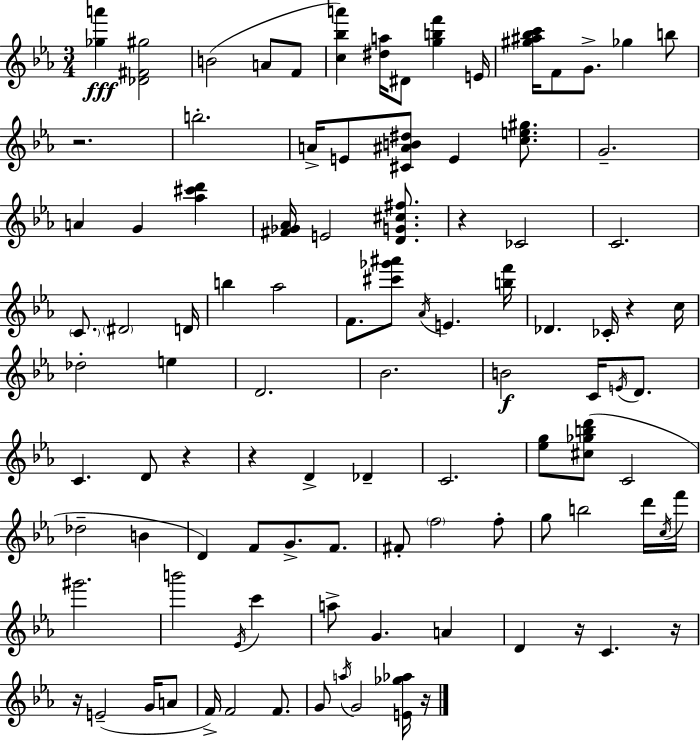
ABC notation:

X:1
T:
M:3/4
L:1/8
K:Cm
!fff![_g=a']2 [_D^F^g]4 | (=B4 =A F | [cb=a']2) [^d=a]/2 ^D [g=bf']2 =E/2 | [^g^abc']/2 F !accent!=G3/2 _g2 =b |
z6 | .=b6 | !accent!=A/2 =E [^C^A=B^d] =E2 [=c=e^g]3/2 | !tenuto!G6 |
=A2 G2 [_a^c'd']2 | [^F_GA]/2 =E4 [D=G^c^f]3/2 | z2 _C4 | C6 |
C3/2 ^D4 =D/2 | =b2 a4 | F3/2 [^c'_g'^a'] {/_A/2} =E3 [=bf']/2 | _D3 ._C/2 z2 =c/2 |
._d4 =e2 | D6 | B6 | !f!=B4 C/2 {/=E/2} D3/2 |
C3 D z2 | z2 !accent!D2 !tenuto!_D2 | C6 | [eg] ([^c_g=bd'] =C4 |
!tenuto!_d4 =B2 | D2) F !accent!G3/2 F3/2 | .^F =f4 .=f | g =b4 d'/2 {/c/2} f'/2 |
^g'6 | =b'4 {/E/2} c'2 | !accent!=a G3 =A2 | D2 z/2 C3 z/2 |
z/2 (!tenuto!=E4 G/2 =A | !accent!F/2) F4 F3/2 | G {/=a/2} G4 [=E_g_a]/2 z/2 |]